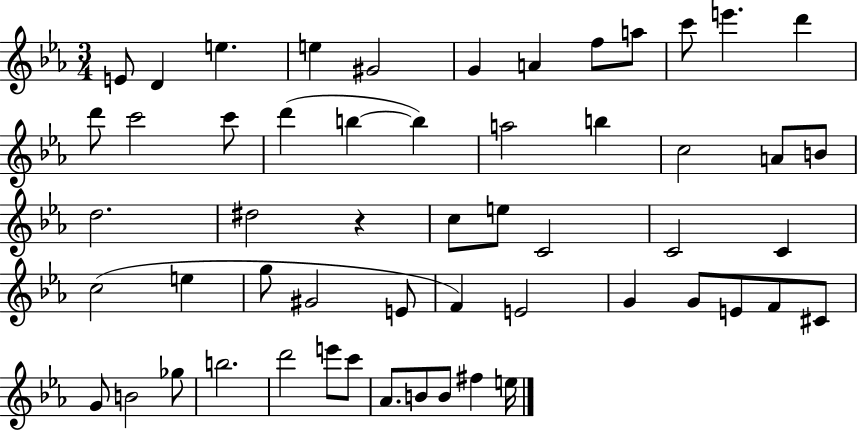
X:1
T:
M:3/4
L:1/8
K:Eb
=E D2 =e3 | =e2 ^G4 | G2 =A2 f =a | c' =e'3 d'2 |
d' c'4 c' | (d'2 =b2- =b2) | =a4 =b2 | c4 =A =B |
d6 | ^d4 z2 | c =e C4 | C4 C2 |
(c4 =e2 | g ^G4 =E | F2) =E4 | G2 G =E F ^C |
G =B4 _g | =b6 | d'4 =e' c' | A3/2 =B =B ^f2 =e/2 |]